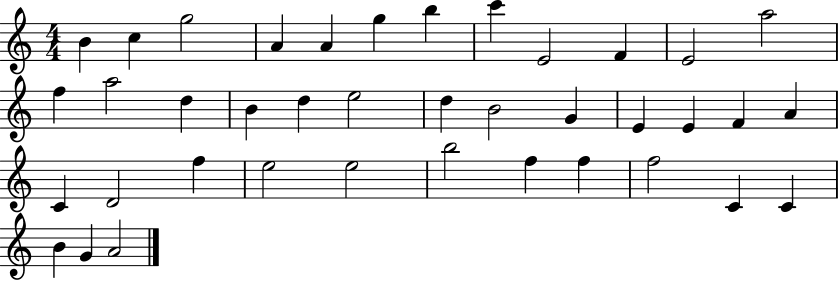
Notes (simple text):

B4/q C5/q G5/h A4/q A4/q G5/q B5/q C6/q E4/h F4/q E4/h A5/h F5/q A5/h D5/q B4/q D5/q E5/h D5/q B4/h G4/q E4/q E4/q F4/q A4/q C4/q D4/h F5/q E5/h E5/h B5/h F5/q F5/q F5/h C4/q C4/q B4/q G4/q A4/h